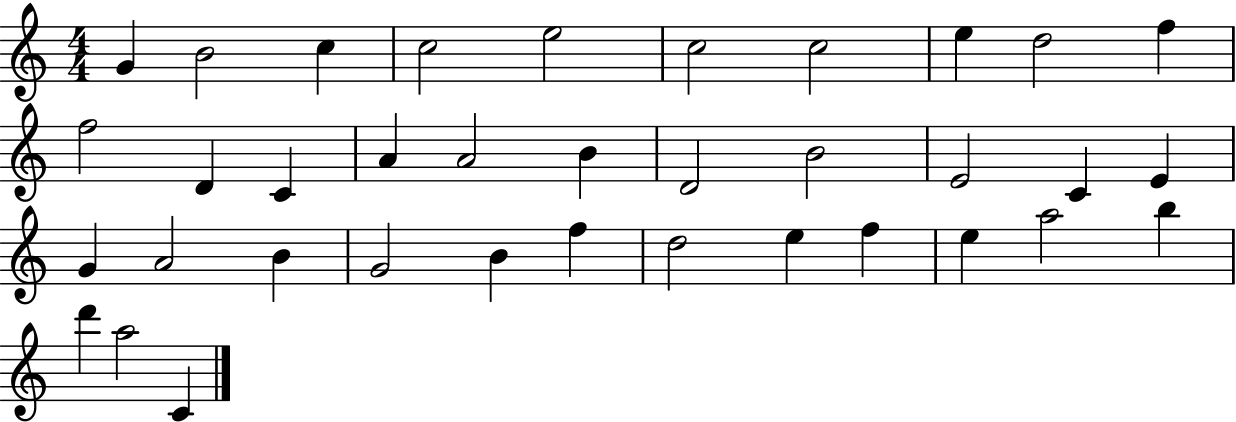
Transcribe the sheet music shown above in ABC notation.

X:1
T:
M:4/4
L:1/8
K:C
G2 B4 c2 | c4 e4 | c4 c4 | e2 d4 f2 |
f4 D2 C2 | A2 A4 B2 | D4 B4 | E4 C2 E2 |
G2 A4 B2 | G4 B2 f2 | d4 e2 f2 | e2 a4 b2 |
d'2 a4 C2 |]